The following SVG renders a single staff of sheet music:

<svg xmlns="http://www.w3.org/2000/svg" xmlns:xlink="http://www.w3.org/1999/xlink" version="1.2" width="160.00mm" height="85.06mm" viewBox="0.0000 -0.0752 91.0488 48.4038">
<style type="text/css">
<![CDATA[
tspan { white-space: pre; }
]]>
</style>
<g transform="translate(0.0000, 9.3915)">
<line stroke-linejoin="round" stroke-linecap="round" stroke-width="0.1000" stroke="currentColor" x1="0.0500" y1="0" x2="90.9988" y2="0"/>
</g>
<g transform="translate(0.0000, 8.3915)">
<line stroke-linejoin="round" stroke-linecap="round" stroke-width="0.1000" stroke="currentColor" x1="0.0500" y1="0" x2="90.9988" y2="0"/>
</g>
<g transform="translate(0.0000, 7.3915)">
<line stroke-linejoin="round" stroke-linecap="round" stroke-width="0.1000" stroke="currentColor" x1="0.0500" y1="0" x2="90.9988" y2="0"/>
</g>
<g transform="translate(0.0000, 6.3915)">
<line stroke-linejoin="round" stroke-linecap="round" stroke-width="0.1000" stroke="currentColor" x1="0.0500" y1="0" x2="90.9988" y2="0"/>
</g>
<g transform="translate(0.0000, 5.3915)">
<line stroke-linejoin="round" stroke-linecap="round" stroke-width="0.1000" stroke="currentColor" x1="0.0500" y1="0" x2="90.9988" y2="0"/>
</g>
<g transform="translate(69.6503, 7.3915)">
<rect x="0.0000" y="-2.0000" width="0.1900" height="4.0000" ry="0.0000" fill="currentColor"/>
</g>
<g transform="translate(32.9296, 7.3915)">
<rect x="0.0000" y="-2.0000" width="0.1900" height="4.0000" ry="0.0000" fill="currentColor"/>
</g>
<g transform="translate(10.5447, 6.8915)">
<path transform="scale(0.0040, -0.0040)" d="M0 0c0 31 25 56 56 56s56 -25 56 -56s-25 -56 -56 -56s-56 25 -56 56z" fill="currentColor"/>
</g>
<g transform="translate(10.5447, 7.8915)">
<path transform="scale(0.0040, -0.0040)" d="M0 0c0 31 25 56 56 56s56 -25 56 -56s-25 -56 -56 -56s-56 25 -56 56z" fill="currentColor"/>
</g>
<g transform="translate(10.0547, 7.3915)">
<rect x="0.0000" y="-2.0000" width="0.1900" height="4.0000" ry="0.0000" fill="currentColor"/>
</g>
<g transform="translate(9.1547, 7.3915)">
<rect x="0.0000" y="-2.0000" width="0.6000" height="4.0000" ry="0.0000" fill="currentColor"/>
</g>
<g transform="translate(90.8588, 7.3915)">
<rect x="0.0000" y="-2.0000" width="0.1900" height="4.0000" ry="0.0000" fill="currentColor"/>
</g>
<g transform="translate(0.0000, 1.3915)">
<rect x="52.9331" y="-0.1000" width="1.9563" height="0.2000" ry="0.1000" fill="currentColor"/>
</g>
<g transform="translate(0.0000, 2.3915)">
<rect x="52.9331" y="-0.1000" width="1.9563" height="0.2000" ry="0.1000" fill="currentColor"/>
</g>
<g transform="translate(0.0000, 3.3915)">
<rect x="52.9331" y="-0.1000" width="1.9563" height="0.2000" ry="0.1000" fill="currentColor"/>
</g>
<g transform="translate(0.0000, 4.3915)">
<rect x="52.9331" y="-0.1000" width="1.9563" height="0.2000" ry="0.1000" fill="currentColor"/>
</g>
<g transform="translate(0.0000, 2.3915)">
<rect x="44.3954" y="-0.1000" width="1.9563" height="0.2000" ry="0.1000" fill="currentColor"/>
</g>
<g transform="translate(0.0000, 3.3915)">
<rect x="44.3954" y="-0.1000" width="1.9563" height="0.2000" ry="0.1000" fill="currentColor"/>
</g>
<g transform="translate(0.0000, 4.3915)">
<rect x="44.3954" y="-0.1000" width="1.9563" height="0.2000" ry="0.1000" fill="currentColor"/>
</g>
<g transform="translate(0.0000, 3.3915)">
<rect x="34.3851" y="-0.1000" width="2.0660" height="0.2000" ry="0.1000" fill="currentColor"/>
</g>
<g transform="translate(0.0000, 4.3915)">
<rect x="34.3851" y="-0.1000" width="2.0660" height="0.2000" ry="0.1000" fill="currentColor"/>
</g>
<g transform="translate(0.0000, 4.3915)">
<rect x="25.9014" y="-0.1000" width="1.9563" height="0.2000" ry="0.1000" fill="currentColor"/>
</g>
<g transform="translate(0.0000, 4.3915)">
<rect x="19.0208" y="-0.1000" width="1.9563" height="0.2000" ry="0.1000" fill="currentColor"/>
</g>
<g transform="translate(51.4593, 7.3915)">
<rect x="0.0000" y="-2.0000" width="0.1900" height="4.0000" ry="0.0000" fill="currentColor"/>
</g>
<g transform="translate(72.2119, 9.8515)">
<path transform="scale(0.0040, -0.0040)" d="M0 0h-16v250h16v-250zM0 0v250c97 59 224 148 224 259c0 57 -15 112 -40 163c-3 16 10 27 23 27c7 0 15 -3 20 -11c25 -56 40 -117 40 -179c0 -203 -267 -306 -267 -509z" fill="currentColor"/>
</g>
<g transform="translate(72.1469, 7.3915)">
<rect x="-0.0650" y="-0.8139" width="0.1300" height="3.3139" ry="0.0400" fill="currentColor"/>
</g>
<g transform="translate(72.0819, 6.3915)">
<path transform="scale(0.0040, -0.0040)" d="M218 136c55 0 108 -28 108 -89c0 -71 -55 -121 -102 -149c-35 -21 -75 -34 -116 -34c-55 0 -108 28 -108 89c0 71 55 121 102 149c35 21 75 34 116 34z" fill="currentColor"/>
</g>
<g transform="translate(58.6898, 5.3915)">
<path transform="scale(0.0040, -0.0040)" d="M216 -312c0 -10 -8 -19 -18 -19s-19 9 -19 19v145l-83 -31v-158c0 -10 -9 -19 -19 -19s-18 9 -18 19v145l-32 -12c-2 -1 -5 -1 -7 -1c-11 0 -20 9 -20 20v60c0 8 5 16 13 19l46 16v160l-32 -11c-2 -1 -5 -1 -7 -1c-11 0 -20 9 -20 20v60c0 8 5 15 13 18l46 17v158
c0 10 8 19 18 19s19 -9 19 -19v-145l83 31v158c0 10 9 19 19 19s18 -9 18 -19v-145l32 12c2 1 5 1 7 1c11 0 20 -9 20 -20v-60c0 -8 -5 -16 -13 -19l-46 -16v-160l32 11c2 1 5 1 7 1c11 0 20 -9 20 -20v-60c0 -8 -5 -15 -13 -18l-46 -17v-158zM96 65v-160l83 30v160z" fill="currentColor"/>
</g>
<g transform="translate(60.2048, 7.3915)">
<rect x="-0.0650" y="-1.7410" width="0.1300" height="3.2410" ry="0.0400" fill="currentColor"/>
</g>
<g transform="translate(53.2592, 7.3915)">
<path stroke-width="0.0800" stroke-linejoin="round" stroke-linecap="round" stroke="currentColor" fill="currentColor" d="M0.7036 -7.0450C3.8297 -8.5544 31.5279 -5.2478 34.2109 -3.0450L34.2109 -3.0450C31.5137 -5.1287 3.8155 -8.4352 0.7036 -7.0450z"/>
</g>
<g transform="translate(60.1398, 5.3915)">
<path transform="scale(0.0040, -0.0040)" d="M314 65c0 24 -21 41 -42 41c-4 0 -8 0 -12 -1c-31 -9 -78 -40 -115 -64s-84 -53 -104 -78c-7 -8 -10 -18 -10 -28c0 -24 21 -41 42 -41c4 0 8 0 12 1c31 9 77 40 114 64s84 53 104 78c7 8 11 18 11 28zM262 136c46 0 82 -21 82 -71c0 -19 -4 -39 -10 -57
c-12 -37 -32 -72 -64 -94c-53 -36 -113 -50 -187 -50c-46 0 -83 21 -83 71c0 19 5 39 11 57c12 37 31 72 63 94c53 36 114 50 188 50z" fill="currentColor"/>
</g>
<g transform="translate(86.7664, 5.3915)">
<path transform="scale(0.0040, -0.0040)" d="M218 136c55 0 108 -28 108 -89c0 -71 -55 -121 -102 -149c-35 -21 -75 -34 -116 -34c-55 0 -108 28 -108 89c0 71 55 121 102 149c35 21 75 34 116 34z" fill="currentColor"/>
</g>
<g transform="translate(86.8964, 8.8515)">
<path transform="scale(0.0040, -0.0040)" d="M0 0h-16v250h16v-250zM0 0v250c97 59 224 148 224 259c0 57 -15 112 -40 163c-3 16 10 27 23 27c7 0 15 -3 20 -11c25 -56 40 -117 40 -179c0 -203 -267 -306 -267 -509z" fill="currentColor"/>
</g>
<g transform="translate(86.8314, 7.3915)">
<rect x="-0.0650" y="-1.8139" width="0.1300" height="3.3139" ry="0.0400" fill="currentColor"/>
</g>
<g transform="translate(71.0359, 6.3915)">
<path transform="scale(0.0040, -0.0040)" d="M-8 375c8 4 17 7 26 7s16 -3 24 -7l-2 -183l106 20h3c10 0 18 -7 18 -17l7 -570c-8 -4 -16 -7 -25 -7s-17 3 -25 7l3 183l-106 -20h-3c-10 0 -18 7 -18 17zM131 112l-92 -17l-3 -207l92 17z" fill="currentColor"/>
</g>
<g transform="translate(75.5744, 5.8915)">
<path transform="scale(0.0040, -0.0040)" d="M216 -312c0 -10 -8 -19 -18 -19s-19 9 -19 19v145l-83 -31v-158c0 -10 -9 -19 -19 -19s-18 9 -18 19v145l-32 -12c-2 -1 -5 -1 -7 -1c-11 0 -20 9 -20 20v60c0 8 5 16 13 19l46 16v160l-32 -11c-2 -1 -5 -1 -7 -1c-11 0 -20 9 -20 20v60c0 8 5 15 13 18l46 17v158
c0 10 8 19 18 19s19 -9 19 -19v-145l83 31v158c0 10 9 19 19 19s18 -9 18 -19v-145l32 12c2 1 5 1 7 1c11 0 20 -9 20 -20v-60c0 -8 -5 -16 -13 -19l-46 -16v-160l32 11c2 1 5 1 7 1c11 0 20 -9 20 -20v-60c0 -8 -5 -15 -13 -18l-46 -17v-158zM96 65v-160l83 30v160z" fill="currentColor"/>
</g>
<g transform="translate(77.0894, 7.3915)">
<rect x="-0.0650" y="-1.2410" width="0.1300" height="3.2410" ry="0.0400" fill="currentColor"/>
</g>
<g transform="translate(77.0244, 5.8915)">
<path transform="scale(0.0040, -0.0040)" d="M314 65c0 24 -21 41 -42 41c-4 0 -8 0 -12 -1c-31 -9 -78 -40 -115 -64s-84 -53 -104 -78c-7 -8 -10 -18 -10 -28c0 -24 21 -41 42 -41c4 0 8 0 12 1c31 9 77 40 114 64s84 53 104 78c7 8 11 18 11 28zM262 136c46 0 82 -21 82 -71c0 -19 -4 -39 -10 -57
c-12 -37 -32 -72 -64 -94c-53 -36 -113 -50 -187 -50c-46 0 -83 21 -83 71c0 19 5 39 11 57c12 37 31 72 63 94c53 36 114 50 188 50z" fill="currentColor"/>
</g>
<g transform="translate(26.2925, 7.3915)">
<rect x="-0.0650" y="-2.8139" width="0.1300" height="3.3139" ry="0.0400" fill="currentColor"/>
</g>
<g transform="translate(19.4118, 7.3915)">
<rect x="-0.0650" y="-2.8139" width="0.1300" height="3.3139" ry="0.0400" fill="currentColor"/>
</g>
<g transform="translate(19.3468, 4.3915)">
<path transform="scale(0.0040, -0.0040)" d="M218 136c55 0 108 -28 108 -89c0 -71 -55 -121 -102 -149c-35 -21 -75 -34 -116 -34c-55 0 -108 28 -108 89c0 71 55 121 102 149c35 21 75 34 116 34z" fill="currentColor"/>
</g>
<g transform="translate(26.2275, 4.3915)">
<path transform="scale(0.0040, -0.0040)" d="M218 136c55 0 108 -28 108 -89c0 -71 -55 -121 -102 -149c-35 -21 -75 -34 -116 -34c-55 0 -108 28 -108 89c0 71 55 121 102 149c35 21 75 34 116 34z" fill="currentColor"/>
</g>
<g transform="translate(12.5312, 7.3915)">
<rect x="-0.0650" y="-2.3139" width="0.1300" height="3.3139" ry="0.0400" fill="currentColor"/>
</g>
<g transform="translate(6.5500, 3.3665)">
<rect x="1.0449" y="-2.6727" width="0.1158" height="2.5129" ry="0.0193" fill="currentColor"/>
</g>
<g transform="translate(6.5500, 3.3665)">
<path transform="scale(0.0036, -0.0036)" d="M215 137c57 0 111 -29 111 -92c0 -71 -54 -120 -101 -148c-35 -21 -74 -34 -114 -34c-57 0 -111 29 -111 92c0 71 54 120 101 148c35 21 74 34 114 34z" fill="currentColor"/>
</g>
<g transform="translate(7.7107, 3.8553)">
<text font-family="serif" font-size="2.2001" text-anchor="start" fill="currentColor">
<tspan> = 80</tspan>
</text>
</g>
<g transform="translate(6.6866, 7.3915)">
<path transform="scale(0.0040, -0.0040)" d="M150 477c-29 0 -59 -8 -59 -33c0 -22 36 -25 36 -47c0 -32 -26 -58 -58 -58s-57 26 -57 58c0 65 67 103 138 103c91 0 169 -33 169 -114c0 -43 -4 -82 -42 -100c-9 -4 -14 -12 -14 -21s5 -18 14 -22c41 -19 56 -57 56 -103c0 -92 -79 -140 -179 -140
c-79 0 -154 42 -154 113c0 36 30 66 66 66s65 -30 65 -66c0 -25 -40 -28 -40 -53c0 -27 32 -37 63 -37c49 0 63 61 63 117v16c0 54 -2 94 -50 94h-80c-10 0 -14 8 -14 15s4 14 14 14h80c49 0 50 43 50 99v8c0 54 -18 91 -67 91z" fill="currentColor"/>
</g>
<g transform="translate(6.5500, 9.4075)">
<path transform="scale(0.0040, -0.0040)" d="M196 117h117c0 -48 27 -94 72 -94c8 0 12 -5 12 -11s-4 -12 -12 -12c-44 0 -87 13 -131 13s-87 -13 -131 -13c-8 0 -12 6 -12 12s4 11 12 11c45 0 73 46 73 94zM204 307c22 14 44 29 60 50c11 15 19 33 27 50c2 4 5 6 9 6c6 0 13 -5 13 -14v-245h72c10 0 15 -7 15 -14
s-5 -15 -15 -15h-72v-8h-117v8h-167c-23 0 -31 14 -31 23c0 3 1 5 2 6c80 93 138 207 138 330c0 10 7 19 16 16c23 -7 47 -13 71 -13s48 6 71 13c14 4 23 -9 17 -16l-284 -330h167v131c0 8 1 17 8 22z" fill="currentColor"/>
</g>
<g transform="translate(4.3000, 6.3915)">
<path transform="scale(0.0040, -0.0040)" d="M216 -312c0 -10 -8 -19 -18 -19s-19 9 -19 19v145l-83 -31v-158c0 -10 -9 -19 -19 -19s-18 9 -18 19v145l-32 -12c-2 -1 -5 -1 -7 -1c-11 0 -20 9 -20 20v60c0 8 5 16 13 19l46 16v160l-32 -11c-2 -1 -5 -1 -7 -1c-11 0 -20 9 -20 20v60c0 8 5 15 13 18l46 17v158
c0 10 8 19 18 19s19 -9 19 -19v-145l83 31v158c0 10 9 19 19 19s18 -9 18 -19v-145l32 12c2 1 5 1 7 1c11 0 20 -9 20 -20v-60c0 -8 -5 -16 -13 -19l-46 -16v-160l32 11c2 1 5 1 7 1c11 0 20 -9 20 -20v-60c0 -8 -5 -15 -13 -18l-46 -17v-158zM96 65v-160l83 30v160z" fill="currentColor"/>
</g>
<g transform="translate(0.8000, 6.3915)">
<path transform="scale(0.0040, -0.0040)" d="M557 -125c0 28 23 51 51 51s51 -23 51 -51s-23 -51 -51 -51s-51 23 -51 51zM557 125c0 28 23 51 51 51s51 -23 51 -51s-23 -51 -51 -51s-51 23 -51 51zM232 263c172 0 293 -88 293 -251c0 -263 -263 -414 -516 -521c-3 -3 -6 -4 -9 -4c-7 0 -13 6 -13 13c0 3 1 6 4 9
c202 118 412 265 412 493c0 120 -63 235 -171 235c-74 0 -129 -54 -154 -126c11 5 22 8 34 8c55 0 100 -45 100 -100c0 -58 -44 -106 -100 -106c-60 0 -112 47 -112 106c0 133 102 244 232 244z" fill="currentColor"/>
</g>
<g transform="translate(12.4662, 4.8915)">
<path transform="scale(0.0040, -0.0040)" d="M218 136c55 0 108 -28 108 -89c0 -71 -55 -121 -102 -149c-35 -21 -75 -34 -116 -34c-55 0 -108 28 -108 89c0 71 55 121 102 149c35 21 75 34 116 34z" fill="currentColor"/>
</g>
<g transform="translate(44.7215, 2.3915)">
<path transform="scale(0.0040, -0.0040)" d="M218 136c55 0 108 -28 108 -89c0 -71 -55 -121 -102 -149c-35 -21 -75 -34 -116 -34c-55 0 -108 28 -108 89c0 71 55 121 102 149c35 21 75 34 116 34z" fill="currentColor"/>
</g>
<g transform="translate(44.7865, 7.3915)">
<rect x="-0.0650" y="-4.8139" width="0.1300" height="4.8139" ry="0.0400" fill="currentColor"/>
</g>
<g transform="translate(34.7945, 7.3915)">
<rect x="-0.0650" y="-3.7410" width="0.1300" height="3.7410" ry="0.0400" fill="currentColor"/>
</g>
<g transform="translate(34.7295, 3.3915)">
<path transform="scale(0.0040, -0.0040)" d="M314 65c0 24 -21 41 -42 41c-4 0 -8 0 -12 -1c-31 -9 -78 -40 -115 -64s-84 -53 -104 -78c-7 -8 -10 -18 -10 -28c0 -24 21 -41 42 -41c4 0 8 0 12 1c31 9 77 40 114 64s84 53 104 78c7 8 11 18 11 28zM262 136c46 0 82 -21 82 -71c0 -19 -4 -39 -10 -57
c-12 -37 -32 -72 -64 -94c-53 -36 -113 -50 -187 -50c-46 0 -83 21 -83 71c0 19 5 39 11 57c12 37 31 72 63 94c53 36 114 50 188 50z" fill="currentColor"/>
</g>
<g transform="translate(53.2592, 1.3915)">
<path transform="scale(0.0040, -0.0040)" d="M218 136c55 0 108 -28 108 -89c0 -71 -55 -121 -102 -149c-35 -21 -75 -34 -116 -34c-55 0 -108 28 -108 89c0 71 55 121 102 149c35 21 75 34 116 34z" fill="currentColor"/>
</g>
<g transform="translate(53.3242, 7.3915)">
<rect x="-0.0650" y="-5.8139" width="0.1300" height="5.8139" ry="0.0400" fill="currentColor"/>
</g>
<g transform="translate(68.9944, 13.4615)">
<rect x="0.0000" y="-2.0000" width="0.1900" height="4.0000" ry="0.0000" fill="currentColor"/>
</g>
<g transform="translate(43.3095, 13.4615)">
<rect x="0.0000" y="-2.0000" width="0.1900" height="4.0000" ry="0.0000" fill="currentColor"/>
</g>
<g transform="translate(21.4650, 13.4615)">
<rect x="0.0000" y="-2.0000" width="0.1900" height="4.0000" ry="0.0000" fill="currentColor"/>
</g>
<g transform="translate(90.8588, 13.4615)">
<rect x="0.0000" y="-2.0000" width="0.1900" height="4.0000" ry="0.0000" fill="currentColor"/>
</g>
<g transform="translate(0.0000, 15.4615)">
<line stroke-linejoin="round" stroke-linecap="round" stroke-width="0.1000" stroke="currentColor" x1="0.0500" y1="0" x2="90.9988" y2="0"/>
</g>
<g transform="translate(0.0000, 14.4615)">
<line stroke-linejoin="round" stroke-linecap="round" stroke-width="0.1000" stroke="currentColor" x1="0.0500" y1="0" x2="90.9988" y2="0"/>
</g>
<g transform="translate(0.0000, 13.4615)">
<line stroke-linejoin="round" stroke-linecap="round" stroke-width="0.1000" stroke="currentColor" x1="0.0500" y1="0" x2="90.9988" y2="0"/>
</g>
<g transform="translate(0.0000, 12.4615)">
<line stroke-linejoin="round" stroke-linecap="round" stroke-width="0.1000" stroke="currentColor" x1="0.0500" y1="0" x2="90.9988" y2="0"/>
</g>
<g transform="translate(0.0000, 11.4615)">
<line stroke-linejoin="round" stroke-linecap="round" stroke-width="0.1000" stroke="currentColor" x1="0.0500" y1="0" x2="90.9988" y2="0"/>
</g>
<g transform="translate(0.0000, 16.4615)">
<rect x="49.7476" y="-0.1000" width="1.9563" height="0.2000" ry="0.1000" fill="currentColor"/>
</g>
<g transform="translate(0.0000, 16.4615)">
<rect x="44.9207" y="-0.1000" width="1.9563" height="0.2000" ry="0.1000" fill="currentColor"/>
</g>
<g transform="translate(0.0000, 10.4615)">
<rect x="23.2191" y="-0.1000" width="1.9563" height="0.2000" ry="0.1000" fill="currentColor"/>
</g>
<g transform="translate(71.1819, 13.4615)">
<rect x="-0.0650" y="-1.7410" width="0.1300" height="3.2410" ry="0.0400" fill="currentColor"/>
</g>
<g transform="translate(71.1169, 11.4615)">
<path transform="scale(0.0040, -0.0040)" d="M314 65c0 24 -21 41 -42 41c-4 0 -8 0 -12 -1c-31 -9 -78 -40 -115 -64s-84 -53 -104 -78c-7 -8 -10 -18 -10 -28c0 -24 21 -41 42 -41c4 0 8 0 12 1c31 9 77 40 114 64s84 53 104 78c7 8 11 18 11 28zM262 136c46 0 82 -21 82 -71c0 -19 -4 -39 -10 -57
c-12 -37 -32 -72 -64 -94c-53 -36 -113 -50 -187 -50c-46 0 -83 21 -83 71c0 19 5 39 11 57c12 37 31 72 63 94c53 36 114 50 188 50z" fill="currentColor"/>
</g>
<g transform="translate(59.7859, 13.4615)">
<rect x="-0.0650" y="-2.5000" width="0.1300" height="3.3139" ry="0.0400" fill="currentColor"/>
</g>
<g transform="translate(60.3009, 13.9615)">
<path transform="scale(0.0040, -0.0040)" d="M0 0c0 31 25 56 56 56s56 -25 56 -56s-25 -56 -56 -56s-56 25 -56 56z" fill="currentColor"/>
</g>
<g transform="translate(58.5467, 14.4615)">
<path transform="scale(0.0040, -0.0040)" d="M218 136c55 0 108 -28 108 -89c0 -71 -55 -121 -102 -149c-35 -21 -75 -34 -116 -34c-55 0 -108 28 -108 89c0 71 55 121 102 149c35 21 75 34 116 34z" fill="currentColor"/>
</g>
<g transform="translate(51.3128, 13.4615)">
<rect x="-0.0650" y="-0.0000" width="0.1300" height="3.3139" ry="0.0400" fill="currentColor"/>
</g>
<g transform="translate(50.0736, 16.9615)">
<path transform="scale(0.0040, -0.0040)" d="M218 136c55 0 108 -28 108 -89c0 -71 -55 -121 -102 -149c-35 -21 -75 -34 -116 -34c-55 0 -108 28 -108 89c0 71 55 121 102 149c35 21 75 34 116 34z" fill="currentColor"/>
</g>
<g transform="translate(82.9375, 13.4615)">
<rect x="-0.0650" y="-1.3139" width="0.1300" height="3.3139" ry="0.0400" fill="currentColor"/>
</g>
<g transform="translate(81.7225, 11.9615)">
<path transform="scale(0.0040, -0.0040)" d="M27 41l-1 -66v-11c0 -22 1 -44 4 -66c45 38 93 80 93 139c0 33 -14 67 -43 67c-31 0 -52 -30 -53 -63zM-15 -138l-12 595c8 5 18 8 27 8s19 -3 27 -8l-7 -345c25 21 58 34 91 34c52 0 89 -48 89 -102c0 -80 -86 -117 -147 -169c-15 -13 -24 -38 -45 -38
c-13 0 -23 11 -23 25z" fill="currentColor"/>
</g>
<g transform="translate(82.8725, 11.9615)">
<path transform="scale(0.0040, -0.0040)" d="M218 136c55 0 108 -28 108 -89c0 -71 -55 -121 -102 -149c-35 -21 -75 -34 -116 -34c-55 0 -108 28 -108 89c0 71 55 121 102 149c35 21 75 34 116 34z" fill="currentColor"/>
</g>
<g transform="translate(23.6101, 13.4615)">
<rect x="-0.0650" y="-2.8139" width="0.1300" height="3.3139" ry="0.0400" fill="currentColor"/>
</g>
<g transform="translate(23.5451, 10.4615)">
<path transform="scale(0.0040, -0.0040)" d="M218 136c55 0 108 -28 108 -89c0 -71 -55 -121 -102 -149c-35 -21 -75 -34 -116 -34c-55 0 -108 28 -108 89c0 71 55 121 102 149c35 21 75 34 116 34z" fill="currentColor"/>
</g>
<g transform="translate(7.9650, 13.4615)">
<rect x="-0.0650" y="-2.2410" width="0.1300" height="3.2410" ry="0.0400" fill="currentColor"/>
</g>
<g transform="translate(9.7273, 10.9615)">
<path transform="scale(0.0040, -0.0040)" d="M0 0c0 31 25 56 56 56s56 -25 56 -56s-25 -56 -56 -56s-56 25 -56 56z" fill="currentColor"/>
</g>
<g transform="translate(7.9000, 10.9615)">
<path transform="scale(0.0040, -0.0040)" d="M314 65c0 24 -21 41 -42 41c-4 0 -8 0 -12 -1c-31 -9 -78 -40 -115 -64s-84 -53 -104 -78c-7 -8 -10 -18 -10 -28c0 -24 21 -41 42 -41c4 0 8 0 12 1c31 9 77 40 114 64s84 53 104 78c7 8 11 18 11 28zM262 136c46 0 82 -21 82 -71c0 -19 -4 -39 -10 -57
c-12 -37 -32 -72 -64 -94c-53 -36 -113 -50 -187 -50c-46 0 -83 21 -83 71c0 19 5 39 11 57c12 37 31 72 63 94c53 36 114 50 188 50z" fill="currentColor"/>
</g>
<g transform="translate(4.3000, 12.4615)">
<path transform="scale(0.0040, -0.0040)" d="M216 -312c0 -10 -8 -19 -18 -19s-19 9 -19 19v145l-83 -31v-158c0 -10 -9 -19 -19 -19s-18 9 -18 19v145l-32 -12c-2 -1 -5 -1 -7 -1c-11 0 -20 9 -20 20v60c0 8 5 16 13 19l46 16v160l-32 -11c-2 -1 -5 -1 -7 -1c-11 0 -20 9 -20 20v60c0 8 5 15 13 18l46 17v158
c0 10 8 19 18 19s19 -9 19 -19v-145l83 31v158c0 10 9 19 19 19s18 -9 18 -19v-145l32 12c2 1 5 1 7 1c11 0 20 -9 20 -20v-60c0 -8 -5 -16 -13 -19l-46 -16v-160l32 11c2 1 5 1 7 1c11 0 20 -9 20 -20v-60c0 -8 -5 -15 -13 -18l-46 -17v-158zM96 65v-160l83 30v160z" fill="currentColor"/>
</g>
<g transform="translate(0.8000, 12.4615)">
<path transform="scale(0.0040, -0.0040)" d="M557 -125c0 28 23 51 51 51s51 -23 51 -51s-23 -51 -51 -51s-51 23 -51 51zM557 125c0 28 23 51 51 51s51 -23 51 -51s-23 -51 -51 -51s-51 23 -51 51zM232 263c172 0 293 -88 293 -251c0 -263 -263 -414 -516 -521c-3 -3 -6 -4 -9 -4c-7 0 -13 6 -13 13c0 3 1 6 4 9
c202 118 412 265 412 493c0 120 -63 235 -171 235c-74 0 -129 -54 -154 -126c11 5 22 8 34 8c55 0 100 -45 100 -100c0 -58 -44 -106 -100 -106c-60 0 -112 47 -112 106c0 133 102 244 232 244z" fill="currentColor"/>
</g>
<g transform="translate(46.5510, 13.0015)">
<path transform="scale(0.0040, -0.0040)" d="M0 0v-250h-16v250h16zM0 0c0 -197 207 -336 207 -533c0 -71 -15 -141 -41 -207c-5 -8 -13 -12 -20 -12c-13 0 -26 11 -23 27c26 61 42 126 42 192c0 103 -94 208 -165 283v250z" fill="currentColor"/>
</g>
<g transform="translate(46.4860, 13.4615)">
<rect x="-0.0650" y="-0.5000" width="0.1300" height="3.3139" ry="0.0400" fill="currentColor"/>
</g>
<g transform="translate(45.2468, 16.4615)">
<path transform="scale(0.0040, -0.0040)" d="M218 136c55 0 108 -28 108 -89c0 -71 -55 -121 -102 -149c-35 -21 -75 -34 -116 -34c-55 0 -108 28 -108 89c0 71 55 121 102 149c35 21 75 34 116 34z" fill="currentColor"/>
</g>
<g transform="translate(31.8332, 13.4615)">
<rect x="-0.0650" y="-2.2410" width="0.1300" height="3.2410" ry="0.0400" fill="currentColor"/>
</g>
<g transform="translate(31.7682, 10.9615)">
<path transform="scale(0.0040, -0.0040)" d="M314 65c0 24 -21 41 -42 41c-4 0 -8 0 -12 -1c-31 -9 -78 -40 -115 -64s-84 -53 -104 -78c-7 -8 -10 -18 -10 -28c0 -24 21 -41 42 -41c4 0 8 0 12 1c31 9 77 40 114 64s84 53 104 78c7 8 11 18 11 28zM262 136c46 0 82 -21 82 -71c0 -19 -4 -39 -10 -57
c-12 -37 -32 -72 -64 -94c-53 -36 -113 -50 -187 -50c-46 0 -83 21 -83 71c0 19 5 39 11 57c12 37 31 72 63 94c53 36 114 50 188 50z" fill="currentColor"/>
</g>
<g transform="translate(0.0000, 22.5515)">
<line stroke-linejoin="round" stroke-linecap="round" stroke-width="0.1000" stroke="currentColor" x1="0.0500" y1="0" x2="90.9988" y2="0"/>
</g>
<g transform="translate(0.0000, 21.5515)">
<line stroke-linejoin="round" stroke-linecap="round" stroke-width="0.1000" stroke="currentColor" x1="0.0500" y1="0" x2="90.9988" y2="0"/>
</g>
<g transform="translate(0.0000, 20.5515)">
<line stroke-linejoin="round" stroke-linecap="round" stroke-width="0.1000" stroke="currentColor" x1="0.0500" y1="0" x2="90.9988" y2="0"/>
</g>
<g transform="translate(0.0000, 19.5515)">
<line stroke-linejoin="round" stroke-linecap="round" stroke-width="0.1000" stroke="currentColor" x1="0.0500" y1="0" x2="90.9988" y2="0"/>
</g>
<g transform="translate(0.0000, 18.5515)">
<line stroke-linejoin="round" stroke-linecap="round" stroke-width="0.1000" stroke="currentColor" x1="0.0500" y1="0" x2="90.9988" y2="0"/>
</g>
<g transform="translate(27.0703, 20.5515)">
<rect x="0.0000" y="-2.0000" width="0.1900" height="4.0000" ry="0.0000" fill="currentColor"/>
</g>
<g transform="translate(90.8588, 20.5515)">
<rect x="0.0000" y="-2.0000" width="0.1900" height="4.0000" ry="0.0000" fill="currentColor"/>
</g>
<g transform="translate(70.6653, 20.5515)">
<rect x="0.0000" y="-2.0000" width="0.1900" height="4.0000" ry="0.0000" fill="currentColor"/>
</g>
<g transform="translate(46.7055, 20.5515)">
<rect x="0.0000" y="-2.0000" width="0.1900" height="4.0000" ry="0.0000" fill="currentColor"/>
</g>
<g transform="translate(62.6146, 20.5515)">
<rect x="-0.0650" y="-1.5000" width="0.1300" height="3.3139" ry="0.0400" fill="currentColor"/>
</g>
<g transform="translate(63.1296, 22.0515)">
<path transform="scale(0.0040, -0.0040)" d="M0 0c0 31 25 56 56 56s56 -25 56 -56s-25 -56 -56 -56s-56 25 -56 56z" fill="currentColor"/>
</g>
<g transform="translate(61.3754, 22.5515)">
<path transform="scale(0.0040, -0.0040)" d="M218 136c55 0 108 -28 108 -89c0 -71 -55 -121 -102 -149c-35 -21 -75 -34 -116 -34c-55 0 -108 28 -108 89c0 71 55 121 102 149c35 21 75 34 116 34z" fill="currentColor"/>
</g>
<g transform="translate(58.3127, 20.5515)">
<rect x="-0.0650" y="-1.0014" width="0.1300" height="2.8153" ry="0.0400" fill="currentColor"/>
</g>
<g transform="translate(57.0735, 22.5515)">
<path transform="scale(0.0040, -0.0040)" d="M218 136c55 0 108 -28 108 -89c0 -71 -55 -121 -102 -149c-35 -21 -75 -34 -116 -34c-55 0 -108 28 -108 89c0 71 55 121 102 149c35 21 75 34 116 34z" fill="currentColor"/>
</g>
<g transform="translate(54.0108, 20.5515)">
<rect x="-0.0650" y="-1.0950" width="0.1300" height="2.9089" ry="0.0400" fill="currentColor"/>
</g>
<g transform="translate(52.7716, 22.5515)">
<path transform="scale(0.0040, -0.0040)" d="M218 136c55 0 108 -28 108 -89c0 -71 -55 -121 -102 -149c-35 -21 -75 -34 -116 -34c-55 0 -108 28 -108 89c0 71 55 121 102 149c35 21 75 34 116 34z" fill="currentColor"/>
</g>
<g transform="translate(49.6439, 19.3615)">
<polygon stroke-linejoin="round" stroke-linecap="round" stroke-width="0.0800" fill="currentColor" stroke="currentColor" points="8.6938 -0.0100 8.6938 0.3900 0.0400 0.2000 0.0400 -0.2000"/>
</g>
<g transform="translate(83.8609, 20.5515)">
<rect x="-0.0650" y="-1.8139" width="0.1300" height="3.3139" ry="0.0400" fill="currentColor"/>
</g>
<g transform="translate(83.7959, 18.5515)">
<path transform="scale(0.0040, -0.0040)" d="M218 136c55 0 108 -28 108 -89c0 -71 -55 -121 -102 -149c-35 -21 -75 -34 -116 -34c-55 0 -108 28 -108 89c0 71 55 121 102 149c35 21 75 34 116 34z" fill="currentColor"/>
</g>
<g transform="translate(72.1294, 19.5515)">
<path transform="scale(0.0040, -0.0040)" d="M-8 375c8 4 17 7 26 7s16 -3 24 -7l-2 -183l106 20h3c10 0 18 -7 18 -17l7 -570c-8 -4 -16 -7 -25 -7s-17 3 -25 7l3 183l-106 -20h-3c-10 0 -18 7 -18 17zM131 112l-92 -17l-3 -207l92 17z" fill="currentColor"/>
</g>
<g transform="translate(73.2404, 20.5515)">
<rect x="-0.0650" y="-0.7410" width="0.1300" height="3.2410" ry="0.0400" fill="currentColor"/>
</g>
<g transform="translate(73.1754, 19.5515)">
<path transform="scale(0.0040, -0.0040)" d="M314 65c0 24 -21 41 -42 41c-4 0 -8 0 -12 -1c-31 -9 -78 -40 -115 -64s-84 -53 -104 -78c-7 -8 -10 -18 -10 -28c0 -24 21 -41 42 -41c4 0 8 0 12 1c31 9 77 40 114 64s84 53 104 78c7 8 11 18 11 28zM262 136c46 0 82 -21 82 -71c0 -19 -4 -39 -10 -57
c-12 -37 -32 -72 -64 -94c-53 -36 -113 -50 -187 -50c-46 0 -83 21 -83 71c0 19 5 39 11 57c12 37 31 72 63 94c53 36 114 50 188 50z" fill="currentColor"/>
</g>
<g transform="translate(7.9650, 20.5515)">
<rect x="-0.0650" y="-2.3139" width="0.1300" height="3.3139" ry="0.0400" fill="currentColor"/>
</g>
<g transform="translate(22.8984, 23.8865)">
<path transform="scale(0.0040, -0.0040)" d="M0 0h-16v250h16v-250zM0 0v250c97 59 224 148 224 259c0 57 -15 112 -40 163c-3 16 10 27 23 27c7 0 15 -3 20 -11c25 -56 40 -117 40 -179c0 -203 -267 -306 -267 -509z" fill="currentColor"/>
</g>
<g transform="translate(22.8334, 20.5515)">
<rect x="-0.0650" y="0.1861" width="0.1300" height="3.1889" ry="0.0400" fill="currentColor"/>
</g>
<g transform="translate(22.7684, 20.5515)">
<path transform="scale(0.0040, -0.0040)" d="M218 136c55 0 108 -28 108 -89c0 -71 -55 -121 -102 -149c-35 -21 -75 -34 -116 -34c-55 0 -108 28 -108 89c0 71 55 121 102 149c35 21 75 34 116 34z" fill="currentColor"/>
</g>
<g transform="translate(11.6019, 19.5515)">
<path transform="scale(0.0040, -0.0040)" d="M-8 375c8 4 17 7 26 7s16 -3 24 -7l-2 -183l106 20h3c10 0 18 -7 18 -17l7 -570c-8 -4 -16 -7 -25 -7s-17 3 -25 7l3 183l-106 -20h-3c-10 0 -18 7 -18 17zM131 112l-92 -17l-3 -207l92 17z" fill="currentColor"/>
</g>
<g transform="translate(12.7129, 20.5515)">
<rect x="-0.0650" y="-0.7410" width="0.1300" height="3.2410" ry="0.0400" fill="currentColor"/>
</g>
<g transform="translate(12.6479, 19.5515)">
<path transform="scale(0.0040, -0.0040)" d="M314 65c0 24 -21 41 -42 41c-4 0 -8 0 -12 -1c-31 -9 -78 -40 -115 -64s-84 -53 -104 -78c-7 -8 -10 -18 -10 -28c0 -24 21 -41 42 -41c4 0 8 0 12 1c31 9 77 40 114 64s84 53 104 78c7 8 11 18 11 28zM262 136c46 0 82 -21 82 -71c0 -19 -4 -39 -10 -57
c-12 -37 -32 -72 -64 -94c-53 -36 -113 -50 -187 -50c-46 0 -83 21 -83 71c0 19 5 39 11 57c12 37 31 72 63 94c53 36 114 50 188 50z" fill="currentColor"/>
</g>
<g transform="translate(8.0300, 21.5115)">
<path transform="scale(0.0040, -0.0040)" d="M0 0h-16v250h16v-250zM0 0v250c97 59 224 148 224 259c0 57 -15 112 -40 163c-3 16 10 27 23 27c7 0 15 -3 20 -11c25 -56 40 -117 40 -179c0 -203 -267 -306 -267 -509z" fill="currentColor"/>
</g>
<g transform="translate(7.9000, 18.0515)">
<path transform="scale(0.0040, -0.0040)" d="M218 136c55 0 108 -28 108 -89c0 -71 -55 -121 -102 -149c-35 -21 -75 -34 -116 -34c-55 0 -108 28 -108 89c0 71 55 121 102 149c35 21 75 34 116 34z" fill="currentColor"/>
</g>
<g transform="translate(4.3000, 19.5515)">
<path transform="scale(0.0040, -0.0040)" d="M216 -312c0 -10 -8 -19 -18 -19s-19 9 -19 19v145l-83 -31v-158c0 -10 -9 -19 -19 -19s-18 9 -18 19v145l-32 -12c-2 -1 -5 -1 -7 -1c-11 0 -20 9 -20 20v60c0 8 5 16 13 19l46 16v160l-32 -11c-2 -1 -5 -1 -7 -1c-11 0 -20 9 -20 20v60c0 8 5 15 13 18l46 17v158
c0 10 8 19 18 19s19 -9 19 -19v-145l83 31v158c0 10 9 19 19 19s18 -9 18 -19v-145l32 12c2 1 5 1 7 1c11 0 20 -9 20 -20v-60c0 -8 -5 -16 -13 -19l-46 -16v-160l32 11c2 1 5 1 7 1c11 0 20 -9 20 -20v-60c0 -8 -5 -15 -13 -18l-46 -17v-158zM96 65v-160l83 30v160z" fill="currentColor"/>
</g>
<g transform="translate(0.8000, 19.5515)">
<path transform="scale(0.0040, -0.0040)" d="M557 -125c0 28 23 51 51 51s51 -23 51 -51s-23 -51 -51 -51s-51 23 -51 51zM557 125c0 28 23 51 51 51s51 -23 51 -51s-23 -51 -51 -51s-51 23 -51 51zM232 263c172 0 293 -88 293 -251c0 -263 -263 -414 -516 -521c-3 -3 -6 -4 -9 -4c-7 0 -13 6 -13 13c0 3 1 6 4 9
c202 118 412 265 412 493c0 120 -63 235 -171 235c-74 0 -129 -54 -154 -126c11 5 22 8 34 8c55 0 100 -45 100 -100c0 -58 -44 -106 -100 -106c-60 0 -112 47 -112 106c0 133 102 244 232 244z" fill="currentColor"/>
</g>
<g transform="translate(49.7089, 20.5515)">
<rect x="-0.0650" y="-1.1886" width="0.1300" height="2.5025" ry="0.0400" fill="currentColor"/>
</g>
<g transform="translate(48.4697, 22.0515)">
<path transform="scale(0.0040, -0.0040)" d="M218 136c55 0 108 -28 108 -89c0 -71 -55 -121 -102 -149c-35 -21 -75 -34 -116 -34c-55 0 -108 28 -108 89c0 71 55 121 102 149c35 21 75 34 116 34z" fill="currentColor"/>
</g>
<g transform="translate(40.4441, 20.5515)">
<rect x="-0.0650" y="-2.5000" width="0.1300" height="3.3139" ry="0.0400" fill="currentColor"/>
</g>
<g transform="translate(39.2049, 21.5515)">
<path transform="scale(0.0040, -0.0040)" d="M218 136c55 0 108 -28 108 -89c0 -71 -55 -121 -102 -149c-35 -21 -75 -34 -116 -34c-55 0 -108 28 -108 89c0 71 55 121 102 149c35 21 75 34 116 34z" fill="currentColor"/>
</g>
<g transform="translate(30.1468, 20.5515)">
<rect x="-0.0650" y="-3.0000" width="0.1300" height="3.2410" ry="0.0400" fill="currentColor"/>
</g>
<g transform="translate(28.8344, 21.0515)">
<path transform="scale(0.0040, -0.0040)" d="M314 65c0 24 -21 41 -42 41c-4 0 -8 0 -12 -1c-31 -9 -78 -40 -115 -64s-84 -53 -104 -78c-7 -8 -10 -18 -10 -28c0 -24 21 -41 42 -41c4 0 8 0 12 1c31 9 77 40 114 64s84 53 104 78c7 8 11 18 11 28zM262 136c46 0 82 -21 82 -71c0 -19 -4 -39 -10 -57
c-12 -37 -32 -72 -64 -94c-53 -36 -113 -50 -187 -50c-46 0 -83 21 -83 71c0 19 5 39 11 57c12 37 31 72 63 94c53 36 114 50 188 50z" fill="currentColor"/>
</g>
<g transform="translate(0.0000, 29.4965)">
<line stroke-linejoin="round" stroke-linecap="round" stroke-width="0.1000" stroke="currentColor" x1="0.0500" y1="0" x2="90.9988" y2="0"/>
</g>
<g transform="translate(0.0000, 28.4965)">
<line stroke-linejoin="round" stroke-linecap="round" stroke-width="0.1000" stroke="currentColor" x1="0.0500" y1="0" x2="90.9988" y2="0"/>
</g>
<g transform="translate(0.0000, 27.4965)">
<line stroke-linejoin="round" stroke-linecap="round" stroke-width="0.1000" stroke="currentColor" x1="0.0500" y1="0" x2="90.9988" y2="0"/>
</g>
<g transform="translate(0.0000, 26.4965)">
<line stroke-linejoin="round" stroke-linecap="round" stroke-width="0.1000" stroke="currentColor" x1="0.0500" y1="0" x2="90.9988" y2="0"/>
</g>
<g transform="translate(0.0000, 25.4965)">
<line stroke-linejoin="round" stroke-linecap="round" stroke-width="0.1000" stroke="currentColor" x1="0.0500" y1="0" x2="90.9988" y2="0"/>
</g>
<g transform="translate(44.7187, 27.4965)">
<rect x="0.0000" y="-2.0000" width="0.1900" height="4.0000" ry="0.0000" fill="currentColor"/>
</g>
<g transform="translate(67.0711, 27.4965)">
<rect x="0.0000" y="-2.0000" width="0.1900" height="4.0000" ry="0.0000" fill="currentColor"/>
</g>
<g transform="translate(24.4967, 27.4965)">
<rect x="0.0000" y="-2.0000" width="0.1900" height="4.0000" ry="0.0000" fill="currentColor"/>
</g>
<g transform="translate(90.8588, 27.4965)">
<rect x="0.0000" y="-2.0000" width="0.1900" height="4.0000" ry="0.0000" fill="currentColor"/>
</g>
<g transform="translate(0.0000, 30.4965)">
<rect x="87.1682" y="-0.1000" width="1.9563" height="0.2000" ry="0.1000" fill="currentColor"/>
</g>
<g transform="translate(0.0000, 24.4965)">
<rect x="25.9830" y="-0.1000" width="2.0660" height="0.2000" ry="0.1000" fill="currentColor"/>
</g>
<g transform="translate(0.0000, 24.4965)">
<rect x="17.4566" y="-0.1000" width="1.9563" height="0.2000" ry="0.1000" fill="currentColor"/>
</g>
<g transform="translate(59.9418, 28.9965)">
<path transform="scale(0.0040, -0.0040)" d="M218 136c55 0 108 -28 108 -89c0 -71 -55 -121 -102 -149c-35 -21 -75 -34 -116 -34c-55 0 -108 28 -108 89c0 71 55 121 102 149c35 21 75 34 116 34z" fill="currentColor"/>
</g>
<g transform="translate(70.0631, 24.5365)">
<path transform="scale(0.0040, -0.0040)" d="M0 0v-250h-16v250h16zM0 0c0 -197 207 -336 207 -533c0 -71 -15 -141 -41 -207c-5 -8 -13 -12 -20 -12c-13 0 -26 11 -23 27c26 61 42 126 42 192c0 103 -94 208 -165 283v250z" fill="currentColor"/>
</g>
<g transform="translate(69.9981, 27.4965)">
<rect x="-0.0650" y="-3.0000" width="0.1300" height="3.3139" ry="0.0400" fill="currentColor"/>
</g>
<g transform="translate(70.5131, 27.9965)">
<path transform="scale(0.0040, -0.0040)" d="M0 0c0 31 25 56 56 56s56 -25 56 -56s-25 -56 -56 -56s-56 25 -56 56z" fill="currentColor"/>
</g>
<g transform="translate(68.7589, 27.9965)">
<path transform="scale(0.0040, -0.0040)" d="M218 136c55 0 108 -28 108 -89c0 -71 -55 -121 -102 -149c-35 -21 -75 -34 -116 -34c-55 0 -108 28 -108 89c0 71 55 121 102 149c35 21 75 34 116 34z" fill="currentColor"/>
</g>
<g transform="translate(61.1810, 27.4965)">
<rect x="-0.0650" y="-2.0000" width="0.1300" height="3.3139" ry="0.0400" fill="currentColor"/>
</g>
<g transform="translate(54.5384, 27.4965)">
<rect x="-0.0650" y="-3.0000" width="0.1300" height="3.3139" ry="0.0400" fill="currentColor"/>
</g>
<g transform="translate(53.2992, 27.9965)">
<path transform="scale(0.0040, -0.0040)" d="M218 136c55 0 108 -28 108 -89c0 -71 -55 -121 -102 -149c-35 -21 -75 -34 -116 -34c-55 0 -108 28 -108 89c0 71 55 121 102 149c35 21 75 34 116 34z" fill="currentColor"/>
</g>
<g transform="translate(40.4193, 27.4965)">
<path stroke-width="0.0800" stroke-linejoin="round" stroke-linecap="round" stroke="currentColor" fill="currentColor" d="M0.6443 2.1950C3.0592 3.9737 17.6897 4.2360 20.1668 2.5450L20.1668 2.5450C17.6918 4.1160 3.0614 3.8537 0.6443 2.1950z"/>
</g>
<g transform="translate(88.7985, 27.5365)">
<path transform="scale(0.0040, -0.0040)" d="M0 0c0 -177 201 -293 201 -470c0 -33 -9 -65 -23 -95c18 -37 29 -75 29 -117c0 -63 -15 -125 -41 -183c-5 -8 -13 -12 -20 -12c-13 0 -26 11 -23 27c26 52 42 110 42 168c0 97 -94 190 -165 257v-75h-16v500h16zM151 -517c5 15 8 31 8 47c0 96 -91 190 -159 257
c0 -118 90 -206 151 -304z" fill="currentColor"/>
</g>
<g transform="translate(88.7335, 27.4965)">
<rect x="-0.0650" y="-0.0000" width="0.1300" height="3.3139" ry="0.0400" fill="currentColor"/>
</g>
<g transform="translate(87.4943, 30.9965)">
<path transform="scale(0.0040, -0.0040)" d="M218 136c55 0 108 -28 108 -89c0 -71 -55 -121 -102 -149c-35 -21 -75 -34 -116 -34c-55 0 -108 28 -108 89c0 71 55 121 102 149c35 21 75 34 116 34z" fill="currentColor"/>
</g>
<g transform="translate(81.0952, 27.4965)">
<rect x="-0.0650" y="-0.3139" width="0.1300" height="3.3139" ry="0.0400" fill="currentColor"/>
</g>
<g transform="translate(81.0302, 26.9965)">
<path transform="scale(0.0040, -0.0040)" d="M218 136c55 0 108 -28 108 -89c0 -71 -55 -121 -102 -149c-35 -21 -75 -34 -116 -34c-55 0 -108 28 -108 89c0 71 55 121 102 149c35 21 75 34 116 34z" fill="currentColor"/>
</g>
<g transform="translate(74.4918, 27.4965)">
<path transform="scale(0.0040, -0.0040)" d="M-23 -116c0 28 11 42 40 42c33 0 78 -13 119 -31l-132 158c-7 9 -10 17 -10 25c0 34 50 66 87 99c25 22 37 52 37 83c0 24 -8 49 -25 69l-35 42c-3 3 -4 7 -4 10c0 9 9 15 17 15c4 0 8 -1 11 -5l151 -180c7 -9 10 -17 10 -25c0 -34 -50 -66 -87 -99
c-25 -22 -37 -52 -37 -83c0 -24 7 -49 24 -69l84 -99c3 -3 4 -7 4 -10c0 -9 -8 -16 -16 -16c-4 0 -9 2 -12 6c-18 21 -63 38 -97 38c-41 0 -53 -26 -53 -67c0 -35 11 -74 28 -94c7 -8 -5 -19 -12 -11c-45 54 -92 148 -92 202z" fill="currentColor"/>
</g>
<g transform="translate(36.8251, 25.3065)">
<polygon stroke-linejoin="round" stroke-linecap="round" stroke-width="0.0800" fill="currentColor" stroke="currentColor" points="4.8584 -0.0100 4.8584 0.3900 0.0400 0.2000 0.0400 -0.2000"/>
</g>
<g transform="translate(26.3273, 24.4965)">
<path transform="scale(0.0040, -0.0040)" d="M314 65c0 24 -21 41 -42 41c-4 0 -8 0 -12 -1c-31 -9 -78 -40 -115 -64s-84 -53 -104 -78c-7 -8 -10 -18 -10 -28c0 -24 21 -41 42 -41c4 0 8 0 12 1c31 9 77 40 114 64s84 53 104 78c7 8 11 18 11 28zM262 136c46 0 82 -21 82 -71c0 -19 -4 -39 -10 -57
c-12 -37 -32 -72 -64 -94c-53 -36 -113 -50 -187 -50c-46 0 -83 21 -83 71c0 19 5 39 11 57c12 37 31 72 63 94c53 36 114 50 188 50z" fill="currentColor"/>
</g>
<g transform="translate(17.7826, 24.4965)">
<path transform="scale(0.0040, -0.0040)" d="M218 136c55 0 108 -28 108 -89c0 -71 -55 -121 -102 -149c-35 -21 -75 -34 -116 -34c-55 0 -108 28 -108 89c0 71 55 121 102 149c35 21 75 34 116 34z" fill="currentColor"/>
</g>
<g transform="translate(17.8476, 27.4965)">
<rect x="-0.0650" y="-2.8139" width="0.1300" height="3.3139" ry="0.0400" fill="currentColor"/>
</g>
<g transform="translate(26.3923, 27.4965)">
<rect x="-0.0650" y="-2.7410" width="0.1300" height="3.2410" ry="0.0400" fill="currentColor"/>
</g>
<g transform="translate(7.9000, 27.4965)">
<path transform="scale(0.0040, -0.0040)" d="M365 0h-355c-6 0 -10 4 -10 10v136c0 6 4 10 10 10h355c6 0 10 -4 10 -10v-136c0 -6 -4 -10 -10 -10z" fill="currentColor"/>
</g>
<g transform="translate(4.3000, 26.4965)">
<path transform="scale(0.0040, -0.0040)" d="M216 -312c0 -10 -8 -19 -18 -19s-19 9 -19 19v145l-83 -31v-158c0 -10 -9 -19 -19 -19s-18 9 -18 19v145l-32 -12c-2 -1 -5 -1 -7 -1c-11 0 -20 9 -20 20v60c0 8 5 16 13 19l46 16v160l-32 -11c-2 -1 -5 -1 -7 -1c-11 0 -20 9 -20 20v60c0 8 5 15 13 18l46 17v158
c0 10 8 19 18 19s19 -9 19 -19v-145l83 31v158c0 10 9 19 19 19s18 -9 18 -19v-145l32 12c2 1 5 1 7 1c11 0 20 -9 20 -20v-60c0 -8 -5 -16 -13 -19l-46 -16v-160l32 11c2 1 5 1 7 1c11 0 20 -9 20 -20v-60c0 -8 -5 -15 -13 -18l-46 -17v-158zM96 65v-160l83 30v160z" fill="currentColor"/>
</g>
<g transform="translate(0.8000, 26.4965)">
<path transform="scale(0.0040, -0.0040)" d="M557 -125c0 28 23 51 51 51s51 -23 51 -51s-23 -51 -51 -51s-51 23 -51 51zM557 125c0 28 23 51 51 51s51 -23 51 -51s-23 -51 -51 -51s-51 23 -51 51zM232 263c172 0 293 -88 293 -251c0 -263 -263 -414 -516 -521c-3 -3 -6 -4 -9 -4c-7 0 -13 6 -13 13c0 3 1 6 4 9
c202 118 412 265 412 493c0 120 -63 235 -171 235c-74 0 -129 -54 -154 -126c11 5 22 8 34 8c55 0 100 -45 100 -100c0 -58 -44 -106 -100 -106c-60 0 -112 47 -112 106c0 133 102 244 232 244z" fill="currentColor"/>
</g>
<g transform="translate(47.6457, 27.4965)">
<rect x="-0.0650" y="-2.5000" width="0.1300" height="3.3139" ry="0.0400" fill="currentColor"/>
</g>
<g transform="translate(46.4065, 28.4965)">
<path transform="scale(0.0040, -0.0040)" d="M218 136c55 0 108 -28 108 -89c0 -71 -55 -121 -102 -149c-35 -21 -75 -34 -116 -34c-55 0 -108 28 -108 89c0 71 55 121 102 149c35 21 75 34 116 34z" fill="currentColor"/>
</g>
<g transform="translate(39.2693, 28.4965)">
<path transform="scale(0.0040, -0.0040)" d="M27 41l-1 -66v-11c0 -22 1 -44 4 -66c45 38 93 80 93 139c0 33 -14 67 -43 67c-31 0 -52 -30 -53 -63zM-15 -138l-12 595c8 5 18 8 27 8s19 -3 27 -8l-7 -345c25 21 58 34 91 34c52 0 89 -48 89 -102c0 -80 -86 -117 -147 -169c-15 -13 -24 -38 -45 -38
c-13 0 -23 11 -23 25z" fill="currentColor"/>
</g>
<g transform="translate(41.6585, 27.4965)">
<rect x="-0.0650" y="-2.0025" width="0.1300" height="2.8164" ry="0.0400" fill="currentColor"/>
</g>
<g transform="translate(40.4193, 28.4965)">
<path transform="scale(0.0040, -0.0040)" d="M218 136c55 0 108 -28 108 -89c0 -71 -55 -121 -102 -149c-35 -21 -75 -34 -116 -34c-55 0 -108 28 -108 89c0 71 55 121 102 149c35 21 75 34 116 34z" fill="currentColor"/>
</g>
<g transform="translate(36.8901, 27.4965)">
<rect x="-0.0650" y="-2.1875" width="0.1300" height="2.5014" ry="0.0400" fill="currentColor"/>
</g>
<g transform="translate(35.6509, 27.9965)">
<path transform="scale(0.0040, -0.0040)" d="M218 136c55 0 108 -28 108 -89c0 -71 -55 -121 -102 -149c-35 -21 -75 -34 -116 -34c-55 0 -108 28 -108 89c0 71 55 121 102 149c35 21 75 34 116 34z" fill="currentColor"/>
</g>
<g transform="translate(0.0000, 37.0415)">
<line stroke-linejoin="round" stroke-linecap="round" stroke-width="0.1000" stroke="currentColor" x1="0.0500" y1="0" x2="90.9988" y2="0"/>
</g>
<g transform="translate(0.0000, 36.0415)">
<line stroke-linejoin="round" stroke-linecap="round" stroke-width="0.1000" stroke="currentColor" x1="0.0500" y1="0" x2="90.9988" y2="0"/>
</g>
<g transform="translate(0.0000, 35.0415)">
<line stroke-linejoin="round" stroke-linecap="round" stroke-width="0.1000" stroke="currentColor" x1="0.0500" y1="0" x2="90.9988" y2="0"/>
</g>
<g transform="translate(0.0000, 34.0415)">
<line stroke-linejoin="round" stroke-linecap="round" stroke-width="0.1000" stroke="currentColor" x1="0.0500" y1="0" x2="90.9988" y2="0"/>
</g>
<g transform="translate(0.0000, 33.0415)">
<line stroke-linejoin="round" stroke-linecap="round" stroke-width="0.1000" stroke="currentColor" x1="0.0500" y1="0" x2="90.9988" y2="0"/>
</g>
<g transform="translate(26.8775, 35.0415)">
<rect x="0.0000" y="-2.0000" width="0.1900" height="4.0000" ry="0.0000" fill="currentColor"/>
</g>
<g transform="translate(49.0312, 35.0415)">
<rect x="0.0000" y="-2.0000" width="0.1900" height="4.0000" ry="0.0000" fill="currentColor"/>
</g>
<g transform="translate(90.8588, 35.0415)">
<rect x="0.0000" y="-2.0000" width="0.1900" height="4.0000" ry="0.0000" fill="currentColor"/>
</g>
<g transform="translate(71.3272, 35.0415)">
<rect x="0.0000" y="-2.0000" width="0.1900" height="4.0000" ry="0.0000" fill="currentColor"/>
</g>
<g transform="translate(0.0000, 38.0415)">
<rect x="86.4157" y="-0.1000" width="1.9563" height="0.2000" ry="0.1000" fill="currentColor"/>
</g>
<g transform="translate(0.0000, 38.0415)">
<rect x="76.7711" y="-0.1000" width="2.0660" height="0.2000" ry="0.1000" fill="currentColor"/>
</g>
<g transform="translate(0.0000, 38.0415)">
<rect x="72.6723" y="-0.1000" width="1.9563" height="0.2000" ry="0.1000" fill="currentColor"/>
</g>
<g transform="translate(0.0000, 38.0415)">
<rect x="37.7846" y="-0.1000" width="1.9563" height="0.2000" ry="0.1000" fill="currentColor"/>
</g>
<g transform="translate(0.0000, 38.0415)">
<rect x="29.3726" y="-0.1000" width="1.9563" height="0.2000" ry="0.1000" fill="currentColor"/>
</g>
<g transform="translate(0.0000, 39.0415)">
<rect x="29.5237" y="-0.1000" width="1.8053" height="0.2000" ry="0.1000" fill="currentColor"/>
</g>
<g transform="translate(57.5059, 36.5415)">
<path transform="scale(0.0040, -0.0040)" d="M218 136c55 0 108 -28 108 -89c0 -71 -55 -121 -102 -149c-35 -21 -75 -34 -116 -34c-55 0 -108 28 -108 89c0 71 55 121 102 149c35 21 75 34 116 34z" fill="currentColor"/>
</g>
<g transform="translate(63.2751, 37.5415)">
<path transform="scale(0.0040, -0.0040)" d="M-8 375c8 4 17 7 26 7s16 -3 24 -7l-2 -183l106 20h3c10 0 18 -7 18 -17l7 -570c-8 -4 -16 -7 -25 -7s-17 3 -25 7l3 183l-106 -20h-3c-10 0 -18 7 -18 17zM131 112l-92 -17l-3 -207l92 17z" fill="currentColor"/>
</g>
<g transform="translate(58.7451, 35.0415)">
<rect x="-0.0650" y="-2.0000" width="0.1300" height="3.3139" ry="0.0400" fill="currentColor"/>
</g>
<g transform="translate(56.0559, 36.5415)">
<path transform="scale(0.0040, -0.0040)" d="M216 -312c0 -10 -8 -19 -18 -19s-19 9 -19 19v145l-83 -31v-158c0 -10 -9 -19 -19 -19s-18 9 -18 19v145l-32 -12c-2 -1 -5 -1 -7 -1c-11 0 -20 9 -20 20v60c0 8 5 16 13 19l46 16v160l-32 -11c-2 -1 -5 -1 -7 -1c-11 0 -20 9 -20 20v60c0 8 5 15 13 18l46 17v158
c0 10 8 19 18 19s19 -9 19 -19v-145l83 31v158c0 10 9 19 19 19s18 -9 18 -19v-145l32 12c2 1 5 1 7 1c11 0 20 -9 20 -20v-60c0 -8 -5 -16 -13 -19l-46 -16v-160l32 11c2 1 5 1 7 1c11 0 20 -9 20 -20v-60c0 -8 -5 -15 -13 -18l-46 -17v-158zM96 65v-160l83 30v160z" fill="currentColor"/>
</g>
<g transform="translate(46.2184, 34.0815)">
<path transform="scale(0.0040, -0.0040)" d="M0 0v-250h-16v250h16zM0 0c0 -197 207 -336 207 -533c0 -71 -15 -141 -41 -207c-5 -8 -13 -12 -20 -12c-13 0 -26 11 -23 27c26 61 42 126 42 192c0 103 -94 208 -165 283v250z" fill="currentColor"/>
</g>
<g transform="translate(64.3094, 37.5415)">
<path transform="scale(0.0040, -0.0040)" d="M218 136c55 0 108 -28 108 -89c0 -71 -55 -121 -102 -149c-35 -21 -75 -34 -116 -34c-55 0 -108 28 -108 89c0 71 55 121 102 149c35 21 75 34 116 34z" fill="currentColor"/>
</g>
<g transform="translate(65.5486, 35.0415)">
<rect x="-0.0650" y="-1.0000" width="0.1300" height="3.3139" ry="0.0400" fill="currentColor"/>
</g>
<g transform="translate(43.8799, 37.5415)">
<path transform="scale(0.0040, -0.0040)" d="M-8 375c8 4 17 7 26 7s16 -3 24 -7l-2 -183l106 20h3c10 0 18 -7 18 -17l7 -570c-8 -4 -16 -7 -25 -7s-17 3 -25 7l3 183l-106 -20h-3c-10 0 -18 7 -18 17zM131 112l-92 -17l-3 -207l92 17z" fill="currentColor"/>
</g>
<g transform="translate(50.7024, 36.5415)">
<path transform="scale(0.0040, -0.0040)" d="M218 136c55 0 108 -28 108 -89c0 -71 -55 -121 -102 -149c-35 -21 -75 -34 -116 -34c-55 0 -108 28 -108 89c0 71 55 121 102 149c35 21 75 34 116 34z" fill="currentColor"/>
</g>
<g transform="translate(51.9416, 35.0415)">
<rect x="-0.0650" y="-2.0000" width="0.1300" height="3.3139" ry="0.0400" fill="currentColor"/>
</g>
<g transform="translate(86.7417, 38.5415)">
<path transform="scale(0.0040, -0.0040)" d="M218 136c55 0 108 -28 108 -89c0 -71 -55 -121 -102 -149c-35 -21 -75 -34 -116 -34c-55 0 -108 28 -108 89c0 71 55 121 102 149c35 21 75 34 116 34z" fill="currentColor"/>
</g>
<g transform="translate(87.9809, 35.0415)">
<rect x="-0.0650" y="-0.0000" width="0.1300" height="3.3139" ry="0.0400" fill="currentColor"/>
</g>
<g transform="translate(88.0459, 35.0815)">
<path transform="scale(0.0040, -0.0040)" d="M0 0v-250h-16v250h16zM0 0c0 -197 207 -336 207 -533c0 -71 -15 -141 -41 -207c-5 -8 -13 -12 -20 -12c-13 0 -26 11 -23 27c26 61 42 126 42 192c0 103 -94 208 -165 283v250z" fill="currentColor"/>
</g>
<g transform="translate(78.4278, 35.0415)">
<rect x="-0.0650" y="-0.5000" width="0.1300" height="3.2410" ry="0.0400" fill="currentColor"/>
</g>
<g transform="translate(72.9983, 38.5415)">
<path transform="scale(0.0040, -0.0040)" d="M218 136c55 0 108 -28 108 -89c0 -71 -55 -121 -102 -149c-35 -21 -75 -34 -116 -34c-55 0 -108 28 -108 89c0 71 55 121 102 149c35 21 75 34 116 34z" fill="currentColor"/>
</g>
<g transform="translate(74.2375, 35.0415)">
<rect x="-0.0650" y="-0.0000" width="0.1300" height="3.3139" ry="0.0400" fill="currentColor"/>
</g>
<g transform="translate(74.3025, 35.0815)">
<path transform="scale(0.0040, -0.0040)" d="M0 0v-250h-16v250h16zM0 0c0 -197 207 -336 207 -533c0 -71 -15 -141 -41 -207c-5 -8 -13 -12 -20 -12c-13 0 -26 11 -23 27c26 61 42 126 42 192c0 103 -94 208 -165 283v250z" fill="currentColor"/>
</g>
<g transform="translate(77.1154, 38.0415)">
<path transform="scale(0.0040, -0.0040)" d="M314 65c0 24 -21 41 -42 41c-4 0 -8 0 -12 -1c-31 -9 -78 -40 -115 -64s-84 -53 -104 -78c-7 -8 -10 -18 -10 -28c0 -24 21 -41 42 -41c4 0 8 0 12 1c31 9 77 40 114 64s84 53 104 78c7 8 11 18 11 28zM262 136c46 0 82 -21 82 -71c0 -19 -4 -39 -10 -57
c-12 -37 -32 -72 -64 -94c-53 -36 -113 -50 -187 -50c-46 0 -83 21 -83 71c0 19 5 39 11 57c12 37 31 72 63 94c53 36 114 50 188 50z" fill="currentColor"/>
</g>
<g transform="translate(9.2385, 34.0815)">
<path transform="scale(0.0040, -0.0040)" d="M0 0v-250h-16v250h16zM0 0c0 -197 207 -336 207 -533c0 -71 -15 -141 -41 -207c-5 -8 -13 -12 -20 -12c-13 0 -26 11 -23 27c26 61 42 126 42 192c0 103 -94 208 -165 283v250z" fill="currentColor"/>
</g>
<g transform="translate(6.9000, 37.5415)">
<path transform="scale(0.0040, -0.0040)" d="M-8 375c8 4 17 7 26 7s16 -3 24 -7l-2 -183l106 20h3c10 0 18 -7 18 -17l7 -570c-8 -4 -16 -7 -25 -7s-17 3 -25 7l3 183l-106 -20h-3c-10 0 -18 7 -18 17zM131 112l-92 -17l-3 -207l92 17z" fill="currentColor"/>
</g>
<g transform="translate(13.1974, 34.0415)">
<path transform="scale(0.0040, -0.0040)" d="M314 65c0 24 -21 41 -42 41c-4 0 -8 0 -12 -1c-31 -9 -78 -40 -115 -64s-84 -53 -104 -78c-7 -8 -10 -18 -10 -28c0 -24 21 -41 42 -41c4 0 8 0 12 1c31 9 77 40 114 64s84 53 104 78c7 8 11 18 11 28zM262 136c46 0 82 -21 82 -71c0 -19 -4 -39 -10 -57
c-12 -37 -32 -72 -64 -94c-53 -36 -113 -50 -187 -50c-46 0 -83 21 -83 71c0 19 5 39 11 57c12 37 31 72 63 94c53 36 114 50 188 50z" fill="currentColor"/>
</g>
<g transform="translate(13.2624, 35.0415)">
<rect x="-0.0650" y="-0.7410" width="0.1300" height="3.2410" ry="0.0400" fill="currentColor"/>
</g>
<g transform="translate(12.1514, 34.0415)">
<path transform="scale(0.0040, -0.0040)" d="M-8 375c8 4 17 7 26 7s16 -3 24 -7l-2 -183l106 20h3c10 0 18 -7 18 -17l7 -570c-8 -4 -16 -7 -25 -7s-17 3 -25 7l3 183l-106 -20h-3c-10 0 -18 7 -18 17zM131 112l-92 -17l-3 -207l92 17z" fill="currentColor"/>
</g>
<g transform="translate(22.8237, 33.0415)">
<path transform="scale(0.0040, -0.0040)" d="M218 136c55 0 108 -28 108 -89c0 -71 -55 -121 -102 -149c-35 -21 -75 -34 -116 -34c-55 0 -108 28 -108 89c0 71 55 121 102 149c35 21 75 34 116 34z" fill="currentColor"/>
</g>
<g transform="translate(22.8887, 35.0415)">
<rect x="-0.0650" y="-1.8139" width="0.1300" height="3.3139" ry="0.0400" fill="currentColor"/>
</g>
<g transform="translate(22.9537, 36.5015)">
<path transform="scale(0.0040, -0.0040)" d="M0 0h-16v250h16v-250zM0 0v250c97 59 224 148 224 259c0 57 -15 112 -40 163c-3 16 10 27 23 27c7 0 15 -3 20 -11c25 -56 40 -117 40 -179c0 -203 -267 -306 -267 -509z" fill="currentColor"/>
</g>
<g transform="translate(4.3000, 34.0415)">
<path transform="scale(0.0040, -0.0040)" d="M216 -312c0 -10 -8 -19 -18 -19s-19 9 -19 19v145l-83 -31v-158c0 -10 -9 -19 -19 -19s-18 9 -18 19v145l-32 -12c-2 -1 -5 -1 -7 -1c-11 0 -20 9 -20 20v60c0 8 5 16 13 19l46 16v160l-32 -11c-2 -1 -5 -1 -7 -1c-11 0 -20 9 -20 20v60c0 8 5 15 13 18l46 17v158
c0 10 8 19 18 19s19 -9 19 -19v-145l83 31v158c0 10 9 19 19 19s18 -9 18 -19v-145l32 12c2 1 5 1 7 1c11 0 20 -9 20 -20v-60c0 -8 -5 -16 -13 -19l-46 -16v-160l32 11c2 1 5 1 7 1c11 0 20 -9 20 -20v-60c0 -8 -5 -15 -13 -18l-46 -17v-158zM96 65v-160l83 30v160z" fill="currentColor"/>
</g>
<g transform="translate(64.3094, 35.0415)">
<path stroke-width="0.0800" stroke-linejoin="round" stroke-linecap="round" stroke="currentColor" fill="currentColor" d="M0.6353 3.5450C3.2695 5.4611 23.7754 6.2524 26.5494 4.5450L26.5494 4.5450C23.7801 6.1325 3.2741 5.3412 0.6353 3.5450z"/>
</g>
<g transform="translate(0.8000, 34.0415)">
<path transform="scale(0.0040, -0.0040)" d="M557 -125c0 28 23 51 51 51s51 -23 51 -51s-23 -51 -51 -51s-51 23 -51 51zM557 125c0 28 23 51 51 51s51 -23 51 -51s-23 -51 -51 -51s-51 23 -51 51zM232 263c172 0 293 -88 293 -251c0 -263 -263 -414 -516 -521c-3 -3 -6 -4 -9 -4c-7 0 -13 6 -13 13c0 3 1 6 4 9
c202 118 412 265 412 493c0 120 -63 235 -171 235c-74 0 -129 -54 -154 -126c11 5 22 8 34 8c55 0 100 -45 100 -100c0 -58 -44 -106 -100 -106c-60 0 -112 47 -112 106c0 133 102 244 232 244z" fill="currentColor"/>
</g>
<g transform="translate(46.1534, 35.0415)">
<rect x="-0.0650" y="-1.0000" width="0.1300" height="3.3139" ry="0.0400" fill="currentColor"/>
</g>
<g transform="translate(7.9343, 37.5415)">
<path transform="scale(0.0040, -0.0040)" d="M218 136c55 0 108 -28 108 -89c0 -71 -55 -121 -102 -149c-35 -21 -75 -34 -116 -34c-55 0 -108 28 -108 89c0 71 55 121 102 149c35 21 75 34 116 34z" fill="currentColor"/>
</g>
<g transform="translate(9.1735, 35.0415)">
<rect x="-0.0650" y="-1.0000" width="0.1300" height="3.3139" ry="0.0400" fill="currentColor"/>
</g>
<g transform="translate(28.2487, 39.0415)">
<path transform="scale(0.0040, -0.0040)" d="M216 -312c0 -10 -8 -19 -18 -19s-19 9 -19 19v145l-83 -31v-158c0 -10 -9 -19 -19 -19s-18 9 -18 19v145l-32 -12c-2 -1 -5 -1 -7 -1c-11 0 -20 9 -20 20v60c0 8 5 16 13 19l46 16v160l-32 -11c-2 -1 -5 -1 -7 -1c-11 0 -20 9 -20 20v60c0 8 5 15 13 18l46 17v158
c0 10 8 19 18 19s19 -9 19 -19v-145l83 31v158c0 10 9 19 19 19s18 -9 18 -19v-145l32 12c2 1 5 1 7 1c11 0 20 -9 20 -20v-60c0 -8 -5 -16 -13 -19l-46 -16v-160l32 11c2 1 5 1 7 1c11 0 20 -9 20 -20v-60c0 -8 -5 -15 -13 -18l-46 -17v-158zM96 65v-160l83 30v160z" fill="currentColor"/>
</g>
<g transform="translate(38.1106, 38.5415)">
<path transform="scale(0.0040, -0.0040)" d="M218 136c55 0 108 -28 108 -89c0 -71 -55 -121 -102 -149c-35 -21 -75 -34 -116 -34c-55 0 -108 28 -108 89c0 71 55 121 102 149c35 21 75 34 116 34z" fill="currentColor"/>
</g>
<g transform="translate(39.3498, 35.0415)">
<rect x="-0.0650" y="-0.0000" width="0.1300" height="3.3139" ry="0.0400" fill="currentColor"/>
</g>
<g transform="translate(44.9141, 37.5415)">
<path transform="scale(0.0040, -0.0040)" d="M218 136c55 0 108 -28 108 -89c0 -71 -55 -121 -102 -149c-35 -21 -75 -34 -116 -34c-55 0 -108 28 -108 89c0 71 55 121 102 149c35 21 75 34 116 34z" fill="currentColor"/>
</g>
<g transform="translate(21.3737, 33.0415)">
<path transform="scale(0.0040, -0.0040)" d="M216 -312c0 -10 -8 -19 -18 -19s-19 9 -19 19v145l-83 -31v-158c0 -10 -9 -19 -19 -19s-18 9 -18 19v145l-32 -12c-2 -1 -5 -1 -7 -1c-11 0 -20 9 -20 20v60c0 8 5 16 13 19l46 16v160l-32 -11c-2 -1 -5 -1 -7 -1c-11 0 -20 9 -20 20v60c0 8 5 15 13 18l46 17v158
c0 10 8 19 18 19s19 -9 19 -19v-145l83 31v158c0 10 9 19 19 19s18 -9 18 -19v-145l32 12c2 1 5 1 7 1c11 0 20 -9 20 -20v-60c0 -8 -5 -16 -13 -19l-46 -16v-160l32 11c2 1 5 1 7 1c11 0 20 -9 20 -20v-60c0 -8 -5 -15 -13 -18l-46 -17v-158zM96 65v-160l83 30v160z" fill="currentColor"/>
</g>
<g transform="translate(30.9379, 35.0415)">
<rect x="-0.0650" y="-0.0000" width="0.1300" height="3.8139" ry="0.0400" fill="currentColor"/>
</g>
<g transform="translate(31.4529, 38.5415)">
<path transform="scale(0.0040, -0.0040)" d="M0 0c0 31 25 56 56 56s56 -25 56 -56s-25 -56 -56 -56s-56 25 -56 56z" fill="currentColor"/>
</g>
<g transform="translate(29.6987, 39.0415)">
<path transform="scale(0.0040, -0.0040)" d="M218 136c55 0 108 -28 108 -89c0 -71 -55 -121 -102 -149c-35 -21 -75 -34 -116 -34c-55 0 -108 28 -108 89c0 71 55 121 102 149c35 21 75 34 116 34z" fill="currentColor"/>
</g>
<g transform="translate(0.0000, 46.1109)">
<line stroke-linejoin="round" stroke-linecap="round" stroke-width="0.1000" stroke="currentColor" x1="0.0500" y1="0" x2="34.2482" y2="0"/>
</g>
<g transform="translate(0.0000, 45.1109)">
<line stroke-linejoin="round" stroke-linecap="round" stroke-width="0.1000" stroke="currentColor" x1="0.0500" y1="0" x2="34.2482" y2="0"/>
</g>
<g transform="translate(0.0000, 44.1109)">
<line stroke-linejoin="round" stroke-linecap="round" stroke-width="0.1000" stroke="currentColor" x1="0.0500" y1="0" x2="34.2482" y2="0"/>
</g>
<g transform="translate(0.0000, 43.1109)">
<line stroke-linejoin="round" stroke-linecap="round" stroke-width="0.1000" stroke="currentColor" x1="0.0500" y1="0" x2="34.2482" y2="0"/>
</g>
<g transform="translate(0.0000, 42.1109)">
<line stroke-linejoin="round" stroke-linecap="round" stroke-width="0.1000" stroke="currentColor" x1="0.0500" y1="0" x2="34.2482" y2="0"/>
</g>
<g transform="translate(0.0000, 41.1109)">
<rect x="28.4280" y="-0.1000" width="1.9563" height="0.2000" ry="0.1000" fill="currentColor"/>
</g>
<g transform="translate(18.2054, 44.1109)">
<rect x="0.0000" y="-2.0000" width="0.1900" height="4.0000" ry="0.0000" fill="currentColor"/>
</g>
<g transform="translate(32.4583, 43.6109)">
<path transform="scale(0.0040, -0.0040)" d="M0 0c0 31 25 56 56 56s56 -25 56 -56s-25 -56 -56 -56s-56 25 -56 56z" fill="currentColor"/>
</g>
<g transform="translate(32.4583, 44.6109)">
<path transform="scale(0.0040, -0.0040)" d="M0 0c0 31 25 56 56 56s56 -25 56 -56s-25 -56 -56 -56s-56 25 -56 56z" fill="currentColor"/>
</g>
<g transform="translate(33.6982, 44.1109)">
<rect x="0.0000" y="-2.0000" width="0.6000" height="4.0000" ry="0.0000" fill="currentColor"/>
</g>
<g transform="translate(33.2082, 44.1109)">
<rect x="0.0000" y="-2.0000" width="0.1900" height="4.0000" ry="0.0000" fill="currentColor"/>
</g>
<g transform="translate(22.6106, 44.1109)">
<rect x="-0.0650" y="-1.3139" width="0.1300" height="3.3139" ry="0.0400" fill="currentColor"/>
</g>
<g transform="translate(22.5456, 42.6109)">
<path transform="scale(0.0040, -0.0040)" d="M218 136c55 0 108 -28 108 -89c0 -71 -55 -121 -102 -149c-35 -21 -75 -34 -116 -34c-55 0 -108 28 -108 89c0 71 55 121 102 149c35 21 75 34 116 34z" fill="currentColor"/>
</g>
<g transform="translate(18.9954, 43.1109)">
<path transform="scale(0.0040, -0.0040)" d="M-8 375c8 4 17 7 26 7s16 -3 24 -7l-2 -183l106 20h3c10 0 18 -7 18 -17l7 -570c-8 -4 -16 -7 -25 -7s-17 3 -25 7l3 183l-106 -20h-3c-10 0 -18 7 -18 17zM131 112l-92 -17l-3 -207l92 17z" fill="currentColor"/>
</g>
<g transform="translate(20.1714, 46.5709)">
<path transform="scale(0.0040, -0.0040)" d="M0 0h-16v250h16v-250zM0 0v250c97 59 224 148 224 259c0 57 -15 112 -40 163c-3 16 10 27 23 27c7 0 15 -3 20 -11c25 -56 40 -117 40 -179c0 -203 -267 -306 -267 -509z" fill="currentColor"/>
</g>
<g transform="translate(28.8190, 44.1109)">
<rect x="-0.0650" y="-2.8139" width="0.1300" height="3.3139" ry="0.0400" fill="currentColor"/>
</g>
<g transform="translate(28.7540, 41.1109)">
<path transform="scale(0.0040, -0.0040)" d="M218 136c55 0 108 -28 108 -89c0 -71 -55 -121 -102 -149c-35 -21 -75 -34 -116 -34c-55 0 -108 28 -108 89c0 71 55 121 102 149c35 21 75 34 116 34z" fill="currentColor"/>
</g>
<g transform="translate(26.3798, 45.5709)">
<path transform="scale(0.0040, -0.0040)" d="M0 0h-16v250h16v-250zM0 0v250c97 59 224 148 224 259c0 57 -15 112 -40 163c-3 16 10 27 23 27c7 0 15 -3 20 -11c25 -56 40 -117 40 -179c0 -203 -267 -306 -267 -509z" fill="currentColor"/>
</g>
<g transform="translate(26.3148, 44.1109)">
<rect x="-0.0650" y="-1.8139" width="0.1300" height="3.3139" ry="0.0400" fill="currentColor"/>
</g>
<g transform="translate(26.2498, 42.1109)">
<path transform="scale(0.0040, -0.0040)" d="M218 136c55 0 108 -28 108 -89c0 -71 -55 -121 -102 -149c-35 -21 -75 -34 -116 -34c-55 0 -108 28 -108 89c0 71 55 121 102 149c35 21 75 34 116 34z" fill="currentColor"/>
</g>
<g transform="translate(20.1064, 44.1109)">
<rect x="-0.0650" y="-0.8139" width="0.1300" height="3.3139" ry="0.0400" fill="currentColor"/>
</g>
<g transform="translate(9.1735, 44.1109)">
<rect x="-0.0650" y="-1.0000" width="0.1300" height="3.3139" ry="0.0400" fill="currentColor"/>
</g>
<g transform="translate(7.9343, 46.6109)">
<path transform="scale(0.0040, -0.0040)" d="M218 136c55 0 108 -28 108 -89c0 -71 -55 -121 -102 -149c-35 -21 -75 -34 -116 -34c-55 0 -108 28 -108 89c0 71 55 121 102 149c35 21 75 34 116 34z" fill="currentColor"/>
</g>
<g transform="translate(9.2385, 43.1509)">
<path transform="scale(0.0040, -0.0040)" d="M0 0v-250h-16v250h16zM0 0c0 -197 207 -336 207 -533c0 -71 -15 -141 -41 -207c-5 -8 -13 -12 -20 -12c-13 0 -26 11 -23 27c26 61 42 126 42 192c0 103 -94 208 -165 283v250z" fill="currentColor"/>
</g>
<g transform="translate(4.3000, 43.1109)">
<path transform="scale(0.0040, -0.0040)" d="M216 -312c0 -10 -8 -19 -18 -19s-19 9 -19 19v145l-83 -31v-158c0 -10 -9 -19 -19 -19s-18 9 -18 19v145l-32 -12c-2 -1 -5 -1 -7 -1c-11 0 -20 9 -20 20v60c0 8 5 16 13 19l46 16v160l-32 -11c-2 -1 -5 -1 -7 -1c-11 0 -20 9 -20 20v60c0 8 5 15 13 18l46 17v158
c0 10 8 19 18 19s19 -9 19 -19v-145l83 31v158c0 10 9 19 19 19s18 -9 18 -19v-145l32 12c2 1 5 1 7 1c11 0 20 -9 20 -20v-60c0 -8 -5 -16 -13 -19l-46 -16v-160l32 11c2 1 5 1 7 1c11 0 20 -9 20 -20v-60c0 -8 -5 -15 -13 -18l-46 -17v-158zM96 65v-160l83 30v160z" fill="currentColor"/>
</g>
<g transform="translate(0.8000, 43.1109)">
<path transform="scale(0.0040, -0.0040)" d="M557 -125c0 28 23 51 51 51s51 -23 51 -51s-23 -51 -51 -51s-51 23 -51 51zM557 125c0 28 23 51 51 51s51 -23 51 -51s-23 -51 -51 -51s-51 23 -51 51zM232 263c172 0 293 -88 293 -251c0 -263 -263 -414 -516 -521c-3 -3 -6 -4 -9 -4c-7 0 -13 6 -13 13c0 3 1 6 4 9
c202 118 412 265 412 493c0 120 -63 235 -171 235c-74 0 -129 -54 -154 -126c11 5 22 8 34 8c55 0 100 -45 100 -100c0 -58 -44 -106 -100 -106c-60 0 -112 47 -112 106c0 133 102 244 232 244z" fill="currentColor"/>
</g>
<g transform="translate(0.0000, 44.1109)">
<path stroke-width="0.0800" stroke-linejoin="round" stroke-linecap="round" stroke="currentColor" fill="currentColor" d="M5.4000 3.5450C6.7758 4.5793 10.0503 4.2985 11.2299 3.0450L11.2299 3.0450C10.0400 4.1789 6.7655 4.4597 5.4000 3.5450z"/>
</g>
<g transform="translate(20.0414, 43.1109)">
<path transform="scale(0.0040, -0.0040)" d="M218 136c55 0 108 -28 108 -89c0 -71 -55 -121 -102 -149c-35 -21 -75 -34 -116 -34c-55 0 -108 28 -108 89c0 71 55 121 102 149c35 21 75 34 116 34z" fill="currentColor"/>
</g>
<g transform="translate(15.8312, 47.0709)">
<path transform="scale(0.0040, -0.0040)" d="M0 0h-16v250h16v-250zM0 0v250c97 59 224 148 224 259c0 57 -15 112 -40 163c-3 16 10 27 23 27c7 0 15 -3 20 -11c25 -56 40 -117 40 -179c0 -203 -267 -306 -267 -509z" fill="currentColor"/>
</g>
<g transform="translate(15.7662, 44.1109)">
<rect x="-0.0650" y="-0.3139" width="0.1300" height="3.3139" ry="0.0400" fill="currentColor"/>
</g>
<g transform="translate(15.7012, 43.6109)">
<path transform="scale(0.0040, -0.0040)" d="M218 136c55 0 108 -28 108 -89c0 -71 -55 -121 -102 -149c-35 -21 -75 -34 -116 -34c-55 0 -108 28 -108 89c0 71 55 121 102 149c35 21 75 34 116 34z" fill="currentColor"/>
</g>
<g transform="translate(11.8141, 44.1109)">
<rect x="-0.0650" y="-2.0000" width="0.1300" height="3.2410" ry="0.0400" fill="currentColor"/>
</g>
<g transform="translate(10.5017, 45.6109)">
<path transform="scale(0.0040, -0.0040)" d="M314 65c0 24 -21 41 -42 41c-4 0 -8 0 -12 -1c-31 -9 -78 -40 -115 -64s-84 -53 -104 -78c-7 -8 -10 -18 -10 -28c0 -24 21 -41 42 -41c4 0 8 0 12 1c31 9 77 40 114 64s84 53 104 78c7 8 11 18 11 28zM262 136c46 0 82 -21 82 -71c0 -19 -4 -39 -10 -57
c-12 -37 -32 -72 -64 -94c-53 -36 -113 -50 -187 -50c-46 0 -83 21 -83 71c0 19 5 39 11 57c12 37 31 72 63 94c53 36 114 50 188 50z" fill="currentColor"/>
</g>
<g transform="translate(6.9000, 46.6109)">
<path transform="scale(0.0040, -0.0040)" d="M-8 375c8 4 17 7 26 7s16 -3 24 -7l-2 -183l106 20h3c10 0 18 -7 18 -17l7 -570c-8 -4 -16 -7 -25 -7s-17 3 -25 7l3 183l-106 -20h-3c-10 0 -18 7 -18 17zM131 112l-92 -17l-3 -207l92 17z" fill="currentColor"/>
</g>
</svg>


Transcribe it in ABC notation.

X:1
T:
M:3/4
L:1/8
Q:1/4=80
K:G clef=bass
|: B,2 C2 C2 | E4 G2 | (B2 ^A,4 | =F, ^G,4 A,) |
B,6 | C2 B,4 | E,, D,,2 B,,3 | A,4 _G,2 |
B, =F,4 D, | C,4 B,,2 | A,, G,, G,, G,,3 | =F,4 A,2 |
z4 C2 | C4 C, (_B,, | B,,2 C,2 A,,2) | C,3/2 z2 E,2 D,,/2 |
=F,, =F,4 ^A, | ^C,,3 D,,2 =F,, | A,,2 ^A,,2 (=F,,2 | D,, E,,4 D,, |
=F,, A,,4) E, | =F, G,2 A, C2 :|